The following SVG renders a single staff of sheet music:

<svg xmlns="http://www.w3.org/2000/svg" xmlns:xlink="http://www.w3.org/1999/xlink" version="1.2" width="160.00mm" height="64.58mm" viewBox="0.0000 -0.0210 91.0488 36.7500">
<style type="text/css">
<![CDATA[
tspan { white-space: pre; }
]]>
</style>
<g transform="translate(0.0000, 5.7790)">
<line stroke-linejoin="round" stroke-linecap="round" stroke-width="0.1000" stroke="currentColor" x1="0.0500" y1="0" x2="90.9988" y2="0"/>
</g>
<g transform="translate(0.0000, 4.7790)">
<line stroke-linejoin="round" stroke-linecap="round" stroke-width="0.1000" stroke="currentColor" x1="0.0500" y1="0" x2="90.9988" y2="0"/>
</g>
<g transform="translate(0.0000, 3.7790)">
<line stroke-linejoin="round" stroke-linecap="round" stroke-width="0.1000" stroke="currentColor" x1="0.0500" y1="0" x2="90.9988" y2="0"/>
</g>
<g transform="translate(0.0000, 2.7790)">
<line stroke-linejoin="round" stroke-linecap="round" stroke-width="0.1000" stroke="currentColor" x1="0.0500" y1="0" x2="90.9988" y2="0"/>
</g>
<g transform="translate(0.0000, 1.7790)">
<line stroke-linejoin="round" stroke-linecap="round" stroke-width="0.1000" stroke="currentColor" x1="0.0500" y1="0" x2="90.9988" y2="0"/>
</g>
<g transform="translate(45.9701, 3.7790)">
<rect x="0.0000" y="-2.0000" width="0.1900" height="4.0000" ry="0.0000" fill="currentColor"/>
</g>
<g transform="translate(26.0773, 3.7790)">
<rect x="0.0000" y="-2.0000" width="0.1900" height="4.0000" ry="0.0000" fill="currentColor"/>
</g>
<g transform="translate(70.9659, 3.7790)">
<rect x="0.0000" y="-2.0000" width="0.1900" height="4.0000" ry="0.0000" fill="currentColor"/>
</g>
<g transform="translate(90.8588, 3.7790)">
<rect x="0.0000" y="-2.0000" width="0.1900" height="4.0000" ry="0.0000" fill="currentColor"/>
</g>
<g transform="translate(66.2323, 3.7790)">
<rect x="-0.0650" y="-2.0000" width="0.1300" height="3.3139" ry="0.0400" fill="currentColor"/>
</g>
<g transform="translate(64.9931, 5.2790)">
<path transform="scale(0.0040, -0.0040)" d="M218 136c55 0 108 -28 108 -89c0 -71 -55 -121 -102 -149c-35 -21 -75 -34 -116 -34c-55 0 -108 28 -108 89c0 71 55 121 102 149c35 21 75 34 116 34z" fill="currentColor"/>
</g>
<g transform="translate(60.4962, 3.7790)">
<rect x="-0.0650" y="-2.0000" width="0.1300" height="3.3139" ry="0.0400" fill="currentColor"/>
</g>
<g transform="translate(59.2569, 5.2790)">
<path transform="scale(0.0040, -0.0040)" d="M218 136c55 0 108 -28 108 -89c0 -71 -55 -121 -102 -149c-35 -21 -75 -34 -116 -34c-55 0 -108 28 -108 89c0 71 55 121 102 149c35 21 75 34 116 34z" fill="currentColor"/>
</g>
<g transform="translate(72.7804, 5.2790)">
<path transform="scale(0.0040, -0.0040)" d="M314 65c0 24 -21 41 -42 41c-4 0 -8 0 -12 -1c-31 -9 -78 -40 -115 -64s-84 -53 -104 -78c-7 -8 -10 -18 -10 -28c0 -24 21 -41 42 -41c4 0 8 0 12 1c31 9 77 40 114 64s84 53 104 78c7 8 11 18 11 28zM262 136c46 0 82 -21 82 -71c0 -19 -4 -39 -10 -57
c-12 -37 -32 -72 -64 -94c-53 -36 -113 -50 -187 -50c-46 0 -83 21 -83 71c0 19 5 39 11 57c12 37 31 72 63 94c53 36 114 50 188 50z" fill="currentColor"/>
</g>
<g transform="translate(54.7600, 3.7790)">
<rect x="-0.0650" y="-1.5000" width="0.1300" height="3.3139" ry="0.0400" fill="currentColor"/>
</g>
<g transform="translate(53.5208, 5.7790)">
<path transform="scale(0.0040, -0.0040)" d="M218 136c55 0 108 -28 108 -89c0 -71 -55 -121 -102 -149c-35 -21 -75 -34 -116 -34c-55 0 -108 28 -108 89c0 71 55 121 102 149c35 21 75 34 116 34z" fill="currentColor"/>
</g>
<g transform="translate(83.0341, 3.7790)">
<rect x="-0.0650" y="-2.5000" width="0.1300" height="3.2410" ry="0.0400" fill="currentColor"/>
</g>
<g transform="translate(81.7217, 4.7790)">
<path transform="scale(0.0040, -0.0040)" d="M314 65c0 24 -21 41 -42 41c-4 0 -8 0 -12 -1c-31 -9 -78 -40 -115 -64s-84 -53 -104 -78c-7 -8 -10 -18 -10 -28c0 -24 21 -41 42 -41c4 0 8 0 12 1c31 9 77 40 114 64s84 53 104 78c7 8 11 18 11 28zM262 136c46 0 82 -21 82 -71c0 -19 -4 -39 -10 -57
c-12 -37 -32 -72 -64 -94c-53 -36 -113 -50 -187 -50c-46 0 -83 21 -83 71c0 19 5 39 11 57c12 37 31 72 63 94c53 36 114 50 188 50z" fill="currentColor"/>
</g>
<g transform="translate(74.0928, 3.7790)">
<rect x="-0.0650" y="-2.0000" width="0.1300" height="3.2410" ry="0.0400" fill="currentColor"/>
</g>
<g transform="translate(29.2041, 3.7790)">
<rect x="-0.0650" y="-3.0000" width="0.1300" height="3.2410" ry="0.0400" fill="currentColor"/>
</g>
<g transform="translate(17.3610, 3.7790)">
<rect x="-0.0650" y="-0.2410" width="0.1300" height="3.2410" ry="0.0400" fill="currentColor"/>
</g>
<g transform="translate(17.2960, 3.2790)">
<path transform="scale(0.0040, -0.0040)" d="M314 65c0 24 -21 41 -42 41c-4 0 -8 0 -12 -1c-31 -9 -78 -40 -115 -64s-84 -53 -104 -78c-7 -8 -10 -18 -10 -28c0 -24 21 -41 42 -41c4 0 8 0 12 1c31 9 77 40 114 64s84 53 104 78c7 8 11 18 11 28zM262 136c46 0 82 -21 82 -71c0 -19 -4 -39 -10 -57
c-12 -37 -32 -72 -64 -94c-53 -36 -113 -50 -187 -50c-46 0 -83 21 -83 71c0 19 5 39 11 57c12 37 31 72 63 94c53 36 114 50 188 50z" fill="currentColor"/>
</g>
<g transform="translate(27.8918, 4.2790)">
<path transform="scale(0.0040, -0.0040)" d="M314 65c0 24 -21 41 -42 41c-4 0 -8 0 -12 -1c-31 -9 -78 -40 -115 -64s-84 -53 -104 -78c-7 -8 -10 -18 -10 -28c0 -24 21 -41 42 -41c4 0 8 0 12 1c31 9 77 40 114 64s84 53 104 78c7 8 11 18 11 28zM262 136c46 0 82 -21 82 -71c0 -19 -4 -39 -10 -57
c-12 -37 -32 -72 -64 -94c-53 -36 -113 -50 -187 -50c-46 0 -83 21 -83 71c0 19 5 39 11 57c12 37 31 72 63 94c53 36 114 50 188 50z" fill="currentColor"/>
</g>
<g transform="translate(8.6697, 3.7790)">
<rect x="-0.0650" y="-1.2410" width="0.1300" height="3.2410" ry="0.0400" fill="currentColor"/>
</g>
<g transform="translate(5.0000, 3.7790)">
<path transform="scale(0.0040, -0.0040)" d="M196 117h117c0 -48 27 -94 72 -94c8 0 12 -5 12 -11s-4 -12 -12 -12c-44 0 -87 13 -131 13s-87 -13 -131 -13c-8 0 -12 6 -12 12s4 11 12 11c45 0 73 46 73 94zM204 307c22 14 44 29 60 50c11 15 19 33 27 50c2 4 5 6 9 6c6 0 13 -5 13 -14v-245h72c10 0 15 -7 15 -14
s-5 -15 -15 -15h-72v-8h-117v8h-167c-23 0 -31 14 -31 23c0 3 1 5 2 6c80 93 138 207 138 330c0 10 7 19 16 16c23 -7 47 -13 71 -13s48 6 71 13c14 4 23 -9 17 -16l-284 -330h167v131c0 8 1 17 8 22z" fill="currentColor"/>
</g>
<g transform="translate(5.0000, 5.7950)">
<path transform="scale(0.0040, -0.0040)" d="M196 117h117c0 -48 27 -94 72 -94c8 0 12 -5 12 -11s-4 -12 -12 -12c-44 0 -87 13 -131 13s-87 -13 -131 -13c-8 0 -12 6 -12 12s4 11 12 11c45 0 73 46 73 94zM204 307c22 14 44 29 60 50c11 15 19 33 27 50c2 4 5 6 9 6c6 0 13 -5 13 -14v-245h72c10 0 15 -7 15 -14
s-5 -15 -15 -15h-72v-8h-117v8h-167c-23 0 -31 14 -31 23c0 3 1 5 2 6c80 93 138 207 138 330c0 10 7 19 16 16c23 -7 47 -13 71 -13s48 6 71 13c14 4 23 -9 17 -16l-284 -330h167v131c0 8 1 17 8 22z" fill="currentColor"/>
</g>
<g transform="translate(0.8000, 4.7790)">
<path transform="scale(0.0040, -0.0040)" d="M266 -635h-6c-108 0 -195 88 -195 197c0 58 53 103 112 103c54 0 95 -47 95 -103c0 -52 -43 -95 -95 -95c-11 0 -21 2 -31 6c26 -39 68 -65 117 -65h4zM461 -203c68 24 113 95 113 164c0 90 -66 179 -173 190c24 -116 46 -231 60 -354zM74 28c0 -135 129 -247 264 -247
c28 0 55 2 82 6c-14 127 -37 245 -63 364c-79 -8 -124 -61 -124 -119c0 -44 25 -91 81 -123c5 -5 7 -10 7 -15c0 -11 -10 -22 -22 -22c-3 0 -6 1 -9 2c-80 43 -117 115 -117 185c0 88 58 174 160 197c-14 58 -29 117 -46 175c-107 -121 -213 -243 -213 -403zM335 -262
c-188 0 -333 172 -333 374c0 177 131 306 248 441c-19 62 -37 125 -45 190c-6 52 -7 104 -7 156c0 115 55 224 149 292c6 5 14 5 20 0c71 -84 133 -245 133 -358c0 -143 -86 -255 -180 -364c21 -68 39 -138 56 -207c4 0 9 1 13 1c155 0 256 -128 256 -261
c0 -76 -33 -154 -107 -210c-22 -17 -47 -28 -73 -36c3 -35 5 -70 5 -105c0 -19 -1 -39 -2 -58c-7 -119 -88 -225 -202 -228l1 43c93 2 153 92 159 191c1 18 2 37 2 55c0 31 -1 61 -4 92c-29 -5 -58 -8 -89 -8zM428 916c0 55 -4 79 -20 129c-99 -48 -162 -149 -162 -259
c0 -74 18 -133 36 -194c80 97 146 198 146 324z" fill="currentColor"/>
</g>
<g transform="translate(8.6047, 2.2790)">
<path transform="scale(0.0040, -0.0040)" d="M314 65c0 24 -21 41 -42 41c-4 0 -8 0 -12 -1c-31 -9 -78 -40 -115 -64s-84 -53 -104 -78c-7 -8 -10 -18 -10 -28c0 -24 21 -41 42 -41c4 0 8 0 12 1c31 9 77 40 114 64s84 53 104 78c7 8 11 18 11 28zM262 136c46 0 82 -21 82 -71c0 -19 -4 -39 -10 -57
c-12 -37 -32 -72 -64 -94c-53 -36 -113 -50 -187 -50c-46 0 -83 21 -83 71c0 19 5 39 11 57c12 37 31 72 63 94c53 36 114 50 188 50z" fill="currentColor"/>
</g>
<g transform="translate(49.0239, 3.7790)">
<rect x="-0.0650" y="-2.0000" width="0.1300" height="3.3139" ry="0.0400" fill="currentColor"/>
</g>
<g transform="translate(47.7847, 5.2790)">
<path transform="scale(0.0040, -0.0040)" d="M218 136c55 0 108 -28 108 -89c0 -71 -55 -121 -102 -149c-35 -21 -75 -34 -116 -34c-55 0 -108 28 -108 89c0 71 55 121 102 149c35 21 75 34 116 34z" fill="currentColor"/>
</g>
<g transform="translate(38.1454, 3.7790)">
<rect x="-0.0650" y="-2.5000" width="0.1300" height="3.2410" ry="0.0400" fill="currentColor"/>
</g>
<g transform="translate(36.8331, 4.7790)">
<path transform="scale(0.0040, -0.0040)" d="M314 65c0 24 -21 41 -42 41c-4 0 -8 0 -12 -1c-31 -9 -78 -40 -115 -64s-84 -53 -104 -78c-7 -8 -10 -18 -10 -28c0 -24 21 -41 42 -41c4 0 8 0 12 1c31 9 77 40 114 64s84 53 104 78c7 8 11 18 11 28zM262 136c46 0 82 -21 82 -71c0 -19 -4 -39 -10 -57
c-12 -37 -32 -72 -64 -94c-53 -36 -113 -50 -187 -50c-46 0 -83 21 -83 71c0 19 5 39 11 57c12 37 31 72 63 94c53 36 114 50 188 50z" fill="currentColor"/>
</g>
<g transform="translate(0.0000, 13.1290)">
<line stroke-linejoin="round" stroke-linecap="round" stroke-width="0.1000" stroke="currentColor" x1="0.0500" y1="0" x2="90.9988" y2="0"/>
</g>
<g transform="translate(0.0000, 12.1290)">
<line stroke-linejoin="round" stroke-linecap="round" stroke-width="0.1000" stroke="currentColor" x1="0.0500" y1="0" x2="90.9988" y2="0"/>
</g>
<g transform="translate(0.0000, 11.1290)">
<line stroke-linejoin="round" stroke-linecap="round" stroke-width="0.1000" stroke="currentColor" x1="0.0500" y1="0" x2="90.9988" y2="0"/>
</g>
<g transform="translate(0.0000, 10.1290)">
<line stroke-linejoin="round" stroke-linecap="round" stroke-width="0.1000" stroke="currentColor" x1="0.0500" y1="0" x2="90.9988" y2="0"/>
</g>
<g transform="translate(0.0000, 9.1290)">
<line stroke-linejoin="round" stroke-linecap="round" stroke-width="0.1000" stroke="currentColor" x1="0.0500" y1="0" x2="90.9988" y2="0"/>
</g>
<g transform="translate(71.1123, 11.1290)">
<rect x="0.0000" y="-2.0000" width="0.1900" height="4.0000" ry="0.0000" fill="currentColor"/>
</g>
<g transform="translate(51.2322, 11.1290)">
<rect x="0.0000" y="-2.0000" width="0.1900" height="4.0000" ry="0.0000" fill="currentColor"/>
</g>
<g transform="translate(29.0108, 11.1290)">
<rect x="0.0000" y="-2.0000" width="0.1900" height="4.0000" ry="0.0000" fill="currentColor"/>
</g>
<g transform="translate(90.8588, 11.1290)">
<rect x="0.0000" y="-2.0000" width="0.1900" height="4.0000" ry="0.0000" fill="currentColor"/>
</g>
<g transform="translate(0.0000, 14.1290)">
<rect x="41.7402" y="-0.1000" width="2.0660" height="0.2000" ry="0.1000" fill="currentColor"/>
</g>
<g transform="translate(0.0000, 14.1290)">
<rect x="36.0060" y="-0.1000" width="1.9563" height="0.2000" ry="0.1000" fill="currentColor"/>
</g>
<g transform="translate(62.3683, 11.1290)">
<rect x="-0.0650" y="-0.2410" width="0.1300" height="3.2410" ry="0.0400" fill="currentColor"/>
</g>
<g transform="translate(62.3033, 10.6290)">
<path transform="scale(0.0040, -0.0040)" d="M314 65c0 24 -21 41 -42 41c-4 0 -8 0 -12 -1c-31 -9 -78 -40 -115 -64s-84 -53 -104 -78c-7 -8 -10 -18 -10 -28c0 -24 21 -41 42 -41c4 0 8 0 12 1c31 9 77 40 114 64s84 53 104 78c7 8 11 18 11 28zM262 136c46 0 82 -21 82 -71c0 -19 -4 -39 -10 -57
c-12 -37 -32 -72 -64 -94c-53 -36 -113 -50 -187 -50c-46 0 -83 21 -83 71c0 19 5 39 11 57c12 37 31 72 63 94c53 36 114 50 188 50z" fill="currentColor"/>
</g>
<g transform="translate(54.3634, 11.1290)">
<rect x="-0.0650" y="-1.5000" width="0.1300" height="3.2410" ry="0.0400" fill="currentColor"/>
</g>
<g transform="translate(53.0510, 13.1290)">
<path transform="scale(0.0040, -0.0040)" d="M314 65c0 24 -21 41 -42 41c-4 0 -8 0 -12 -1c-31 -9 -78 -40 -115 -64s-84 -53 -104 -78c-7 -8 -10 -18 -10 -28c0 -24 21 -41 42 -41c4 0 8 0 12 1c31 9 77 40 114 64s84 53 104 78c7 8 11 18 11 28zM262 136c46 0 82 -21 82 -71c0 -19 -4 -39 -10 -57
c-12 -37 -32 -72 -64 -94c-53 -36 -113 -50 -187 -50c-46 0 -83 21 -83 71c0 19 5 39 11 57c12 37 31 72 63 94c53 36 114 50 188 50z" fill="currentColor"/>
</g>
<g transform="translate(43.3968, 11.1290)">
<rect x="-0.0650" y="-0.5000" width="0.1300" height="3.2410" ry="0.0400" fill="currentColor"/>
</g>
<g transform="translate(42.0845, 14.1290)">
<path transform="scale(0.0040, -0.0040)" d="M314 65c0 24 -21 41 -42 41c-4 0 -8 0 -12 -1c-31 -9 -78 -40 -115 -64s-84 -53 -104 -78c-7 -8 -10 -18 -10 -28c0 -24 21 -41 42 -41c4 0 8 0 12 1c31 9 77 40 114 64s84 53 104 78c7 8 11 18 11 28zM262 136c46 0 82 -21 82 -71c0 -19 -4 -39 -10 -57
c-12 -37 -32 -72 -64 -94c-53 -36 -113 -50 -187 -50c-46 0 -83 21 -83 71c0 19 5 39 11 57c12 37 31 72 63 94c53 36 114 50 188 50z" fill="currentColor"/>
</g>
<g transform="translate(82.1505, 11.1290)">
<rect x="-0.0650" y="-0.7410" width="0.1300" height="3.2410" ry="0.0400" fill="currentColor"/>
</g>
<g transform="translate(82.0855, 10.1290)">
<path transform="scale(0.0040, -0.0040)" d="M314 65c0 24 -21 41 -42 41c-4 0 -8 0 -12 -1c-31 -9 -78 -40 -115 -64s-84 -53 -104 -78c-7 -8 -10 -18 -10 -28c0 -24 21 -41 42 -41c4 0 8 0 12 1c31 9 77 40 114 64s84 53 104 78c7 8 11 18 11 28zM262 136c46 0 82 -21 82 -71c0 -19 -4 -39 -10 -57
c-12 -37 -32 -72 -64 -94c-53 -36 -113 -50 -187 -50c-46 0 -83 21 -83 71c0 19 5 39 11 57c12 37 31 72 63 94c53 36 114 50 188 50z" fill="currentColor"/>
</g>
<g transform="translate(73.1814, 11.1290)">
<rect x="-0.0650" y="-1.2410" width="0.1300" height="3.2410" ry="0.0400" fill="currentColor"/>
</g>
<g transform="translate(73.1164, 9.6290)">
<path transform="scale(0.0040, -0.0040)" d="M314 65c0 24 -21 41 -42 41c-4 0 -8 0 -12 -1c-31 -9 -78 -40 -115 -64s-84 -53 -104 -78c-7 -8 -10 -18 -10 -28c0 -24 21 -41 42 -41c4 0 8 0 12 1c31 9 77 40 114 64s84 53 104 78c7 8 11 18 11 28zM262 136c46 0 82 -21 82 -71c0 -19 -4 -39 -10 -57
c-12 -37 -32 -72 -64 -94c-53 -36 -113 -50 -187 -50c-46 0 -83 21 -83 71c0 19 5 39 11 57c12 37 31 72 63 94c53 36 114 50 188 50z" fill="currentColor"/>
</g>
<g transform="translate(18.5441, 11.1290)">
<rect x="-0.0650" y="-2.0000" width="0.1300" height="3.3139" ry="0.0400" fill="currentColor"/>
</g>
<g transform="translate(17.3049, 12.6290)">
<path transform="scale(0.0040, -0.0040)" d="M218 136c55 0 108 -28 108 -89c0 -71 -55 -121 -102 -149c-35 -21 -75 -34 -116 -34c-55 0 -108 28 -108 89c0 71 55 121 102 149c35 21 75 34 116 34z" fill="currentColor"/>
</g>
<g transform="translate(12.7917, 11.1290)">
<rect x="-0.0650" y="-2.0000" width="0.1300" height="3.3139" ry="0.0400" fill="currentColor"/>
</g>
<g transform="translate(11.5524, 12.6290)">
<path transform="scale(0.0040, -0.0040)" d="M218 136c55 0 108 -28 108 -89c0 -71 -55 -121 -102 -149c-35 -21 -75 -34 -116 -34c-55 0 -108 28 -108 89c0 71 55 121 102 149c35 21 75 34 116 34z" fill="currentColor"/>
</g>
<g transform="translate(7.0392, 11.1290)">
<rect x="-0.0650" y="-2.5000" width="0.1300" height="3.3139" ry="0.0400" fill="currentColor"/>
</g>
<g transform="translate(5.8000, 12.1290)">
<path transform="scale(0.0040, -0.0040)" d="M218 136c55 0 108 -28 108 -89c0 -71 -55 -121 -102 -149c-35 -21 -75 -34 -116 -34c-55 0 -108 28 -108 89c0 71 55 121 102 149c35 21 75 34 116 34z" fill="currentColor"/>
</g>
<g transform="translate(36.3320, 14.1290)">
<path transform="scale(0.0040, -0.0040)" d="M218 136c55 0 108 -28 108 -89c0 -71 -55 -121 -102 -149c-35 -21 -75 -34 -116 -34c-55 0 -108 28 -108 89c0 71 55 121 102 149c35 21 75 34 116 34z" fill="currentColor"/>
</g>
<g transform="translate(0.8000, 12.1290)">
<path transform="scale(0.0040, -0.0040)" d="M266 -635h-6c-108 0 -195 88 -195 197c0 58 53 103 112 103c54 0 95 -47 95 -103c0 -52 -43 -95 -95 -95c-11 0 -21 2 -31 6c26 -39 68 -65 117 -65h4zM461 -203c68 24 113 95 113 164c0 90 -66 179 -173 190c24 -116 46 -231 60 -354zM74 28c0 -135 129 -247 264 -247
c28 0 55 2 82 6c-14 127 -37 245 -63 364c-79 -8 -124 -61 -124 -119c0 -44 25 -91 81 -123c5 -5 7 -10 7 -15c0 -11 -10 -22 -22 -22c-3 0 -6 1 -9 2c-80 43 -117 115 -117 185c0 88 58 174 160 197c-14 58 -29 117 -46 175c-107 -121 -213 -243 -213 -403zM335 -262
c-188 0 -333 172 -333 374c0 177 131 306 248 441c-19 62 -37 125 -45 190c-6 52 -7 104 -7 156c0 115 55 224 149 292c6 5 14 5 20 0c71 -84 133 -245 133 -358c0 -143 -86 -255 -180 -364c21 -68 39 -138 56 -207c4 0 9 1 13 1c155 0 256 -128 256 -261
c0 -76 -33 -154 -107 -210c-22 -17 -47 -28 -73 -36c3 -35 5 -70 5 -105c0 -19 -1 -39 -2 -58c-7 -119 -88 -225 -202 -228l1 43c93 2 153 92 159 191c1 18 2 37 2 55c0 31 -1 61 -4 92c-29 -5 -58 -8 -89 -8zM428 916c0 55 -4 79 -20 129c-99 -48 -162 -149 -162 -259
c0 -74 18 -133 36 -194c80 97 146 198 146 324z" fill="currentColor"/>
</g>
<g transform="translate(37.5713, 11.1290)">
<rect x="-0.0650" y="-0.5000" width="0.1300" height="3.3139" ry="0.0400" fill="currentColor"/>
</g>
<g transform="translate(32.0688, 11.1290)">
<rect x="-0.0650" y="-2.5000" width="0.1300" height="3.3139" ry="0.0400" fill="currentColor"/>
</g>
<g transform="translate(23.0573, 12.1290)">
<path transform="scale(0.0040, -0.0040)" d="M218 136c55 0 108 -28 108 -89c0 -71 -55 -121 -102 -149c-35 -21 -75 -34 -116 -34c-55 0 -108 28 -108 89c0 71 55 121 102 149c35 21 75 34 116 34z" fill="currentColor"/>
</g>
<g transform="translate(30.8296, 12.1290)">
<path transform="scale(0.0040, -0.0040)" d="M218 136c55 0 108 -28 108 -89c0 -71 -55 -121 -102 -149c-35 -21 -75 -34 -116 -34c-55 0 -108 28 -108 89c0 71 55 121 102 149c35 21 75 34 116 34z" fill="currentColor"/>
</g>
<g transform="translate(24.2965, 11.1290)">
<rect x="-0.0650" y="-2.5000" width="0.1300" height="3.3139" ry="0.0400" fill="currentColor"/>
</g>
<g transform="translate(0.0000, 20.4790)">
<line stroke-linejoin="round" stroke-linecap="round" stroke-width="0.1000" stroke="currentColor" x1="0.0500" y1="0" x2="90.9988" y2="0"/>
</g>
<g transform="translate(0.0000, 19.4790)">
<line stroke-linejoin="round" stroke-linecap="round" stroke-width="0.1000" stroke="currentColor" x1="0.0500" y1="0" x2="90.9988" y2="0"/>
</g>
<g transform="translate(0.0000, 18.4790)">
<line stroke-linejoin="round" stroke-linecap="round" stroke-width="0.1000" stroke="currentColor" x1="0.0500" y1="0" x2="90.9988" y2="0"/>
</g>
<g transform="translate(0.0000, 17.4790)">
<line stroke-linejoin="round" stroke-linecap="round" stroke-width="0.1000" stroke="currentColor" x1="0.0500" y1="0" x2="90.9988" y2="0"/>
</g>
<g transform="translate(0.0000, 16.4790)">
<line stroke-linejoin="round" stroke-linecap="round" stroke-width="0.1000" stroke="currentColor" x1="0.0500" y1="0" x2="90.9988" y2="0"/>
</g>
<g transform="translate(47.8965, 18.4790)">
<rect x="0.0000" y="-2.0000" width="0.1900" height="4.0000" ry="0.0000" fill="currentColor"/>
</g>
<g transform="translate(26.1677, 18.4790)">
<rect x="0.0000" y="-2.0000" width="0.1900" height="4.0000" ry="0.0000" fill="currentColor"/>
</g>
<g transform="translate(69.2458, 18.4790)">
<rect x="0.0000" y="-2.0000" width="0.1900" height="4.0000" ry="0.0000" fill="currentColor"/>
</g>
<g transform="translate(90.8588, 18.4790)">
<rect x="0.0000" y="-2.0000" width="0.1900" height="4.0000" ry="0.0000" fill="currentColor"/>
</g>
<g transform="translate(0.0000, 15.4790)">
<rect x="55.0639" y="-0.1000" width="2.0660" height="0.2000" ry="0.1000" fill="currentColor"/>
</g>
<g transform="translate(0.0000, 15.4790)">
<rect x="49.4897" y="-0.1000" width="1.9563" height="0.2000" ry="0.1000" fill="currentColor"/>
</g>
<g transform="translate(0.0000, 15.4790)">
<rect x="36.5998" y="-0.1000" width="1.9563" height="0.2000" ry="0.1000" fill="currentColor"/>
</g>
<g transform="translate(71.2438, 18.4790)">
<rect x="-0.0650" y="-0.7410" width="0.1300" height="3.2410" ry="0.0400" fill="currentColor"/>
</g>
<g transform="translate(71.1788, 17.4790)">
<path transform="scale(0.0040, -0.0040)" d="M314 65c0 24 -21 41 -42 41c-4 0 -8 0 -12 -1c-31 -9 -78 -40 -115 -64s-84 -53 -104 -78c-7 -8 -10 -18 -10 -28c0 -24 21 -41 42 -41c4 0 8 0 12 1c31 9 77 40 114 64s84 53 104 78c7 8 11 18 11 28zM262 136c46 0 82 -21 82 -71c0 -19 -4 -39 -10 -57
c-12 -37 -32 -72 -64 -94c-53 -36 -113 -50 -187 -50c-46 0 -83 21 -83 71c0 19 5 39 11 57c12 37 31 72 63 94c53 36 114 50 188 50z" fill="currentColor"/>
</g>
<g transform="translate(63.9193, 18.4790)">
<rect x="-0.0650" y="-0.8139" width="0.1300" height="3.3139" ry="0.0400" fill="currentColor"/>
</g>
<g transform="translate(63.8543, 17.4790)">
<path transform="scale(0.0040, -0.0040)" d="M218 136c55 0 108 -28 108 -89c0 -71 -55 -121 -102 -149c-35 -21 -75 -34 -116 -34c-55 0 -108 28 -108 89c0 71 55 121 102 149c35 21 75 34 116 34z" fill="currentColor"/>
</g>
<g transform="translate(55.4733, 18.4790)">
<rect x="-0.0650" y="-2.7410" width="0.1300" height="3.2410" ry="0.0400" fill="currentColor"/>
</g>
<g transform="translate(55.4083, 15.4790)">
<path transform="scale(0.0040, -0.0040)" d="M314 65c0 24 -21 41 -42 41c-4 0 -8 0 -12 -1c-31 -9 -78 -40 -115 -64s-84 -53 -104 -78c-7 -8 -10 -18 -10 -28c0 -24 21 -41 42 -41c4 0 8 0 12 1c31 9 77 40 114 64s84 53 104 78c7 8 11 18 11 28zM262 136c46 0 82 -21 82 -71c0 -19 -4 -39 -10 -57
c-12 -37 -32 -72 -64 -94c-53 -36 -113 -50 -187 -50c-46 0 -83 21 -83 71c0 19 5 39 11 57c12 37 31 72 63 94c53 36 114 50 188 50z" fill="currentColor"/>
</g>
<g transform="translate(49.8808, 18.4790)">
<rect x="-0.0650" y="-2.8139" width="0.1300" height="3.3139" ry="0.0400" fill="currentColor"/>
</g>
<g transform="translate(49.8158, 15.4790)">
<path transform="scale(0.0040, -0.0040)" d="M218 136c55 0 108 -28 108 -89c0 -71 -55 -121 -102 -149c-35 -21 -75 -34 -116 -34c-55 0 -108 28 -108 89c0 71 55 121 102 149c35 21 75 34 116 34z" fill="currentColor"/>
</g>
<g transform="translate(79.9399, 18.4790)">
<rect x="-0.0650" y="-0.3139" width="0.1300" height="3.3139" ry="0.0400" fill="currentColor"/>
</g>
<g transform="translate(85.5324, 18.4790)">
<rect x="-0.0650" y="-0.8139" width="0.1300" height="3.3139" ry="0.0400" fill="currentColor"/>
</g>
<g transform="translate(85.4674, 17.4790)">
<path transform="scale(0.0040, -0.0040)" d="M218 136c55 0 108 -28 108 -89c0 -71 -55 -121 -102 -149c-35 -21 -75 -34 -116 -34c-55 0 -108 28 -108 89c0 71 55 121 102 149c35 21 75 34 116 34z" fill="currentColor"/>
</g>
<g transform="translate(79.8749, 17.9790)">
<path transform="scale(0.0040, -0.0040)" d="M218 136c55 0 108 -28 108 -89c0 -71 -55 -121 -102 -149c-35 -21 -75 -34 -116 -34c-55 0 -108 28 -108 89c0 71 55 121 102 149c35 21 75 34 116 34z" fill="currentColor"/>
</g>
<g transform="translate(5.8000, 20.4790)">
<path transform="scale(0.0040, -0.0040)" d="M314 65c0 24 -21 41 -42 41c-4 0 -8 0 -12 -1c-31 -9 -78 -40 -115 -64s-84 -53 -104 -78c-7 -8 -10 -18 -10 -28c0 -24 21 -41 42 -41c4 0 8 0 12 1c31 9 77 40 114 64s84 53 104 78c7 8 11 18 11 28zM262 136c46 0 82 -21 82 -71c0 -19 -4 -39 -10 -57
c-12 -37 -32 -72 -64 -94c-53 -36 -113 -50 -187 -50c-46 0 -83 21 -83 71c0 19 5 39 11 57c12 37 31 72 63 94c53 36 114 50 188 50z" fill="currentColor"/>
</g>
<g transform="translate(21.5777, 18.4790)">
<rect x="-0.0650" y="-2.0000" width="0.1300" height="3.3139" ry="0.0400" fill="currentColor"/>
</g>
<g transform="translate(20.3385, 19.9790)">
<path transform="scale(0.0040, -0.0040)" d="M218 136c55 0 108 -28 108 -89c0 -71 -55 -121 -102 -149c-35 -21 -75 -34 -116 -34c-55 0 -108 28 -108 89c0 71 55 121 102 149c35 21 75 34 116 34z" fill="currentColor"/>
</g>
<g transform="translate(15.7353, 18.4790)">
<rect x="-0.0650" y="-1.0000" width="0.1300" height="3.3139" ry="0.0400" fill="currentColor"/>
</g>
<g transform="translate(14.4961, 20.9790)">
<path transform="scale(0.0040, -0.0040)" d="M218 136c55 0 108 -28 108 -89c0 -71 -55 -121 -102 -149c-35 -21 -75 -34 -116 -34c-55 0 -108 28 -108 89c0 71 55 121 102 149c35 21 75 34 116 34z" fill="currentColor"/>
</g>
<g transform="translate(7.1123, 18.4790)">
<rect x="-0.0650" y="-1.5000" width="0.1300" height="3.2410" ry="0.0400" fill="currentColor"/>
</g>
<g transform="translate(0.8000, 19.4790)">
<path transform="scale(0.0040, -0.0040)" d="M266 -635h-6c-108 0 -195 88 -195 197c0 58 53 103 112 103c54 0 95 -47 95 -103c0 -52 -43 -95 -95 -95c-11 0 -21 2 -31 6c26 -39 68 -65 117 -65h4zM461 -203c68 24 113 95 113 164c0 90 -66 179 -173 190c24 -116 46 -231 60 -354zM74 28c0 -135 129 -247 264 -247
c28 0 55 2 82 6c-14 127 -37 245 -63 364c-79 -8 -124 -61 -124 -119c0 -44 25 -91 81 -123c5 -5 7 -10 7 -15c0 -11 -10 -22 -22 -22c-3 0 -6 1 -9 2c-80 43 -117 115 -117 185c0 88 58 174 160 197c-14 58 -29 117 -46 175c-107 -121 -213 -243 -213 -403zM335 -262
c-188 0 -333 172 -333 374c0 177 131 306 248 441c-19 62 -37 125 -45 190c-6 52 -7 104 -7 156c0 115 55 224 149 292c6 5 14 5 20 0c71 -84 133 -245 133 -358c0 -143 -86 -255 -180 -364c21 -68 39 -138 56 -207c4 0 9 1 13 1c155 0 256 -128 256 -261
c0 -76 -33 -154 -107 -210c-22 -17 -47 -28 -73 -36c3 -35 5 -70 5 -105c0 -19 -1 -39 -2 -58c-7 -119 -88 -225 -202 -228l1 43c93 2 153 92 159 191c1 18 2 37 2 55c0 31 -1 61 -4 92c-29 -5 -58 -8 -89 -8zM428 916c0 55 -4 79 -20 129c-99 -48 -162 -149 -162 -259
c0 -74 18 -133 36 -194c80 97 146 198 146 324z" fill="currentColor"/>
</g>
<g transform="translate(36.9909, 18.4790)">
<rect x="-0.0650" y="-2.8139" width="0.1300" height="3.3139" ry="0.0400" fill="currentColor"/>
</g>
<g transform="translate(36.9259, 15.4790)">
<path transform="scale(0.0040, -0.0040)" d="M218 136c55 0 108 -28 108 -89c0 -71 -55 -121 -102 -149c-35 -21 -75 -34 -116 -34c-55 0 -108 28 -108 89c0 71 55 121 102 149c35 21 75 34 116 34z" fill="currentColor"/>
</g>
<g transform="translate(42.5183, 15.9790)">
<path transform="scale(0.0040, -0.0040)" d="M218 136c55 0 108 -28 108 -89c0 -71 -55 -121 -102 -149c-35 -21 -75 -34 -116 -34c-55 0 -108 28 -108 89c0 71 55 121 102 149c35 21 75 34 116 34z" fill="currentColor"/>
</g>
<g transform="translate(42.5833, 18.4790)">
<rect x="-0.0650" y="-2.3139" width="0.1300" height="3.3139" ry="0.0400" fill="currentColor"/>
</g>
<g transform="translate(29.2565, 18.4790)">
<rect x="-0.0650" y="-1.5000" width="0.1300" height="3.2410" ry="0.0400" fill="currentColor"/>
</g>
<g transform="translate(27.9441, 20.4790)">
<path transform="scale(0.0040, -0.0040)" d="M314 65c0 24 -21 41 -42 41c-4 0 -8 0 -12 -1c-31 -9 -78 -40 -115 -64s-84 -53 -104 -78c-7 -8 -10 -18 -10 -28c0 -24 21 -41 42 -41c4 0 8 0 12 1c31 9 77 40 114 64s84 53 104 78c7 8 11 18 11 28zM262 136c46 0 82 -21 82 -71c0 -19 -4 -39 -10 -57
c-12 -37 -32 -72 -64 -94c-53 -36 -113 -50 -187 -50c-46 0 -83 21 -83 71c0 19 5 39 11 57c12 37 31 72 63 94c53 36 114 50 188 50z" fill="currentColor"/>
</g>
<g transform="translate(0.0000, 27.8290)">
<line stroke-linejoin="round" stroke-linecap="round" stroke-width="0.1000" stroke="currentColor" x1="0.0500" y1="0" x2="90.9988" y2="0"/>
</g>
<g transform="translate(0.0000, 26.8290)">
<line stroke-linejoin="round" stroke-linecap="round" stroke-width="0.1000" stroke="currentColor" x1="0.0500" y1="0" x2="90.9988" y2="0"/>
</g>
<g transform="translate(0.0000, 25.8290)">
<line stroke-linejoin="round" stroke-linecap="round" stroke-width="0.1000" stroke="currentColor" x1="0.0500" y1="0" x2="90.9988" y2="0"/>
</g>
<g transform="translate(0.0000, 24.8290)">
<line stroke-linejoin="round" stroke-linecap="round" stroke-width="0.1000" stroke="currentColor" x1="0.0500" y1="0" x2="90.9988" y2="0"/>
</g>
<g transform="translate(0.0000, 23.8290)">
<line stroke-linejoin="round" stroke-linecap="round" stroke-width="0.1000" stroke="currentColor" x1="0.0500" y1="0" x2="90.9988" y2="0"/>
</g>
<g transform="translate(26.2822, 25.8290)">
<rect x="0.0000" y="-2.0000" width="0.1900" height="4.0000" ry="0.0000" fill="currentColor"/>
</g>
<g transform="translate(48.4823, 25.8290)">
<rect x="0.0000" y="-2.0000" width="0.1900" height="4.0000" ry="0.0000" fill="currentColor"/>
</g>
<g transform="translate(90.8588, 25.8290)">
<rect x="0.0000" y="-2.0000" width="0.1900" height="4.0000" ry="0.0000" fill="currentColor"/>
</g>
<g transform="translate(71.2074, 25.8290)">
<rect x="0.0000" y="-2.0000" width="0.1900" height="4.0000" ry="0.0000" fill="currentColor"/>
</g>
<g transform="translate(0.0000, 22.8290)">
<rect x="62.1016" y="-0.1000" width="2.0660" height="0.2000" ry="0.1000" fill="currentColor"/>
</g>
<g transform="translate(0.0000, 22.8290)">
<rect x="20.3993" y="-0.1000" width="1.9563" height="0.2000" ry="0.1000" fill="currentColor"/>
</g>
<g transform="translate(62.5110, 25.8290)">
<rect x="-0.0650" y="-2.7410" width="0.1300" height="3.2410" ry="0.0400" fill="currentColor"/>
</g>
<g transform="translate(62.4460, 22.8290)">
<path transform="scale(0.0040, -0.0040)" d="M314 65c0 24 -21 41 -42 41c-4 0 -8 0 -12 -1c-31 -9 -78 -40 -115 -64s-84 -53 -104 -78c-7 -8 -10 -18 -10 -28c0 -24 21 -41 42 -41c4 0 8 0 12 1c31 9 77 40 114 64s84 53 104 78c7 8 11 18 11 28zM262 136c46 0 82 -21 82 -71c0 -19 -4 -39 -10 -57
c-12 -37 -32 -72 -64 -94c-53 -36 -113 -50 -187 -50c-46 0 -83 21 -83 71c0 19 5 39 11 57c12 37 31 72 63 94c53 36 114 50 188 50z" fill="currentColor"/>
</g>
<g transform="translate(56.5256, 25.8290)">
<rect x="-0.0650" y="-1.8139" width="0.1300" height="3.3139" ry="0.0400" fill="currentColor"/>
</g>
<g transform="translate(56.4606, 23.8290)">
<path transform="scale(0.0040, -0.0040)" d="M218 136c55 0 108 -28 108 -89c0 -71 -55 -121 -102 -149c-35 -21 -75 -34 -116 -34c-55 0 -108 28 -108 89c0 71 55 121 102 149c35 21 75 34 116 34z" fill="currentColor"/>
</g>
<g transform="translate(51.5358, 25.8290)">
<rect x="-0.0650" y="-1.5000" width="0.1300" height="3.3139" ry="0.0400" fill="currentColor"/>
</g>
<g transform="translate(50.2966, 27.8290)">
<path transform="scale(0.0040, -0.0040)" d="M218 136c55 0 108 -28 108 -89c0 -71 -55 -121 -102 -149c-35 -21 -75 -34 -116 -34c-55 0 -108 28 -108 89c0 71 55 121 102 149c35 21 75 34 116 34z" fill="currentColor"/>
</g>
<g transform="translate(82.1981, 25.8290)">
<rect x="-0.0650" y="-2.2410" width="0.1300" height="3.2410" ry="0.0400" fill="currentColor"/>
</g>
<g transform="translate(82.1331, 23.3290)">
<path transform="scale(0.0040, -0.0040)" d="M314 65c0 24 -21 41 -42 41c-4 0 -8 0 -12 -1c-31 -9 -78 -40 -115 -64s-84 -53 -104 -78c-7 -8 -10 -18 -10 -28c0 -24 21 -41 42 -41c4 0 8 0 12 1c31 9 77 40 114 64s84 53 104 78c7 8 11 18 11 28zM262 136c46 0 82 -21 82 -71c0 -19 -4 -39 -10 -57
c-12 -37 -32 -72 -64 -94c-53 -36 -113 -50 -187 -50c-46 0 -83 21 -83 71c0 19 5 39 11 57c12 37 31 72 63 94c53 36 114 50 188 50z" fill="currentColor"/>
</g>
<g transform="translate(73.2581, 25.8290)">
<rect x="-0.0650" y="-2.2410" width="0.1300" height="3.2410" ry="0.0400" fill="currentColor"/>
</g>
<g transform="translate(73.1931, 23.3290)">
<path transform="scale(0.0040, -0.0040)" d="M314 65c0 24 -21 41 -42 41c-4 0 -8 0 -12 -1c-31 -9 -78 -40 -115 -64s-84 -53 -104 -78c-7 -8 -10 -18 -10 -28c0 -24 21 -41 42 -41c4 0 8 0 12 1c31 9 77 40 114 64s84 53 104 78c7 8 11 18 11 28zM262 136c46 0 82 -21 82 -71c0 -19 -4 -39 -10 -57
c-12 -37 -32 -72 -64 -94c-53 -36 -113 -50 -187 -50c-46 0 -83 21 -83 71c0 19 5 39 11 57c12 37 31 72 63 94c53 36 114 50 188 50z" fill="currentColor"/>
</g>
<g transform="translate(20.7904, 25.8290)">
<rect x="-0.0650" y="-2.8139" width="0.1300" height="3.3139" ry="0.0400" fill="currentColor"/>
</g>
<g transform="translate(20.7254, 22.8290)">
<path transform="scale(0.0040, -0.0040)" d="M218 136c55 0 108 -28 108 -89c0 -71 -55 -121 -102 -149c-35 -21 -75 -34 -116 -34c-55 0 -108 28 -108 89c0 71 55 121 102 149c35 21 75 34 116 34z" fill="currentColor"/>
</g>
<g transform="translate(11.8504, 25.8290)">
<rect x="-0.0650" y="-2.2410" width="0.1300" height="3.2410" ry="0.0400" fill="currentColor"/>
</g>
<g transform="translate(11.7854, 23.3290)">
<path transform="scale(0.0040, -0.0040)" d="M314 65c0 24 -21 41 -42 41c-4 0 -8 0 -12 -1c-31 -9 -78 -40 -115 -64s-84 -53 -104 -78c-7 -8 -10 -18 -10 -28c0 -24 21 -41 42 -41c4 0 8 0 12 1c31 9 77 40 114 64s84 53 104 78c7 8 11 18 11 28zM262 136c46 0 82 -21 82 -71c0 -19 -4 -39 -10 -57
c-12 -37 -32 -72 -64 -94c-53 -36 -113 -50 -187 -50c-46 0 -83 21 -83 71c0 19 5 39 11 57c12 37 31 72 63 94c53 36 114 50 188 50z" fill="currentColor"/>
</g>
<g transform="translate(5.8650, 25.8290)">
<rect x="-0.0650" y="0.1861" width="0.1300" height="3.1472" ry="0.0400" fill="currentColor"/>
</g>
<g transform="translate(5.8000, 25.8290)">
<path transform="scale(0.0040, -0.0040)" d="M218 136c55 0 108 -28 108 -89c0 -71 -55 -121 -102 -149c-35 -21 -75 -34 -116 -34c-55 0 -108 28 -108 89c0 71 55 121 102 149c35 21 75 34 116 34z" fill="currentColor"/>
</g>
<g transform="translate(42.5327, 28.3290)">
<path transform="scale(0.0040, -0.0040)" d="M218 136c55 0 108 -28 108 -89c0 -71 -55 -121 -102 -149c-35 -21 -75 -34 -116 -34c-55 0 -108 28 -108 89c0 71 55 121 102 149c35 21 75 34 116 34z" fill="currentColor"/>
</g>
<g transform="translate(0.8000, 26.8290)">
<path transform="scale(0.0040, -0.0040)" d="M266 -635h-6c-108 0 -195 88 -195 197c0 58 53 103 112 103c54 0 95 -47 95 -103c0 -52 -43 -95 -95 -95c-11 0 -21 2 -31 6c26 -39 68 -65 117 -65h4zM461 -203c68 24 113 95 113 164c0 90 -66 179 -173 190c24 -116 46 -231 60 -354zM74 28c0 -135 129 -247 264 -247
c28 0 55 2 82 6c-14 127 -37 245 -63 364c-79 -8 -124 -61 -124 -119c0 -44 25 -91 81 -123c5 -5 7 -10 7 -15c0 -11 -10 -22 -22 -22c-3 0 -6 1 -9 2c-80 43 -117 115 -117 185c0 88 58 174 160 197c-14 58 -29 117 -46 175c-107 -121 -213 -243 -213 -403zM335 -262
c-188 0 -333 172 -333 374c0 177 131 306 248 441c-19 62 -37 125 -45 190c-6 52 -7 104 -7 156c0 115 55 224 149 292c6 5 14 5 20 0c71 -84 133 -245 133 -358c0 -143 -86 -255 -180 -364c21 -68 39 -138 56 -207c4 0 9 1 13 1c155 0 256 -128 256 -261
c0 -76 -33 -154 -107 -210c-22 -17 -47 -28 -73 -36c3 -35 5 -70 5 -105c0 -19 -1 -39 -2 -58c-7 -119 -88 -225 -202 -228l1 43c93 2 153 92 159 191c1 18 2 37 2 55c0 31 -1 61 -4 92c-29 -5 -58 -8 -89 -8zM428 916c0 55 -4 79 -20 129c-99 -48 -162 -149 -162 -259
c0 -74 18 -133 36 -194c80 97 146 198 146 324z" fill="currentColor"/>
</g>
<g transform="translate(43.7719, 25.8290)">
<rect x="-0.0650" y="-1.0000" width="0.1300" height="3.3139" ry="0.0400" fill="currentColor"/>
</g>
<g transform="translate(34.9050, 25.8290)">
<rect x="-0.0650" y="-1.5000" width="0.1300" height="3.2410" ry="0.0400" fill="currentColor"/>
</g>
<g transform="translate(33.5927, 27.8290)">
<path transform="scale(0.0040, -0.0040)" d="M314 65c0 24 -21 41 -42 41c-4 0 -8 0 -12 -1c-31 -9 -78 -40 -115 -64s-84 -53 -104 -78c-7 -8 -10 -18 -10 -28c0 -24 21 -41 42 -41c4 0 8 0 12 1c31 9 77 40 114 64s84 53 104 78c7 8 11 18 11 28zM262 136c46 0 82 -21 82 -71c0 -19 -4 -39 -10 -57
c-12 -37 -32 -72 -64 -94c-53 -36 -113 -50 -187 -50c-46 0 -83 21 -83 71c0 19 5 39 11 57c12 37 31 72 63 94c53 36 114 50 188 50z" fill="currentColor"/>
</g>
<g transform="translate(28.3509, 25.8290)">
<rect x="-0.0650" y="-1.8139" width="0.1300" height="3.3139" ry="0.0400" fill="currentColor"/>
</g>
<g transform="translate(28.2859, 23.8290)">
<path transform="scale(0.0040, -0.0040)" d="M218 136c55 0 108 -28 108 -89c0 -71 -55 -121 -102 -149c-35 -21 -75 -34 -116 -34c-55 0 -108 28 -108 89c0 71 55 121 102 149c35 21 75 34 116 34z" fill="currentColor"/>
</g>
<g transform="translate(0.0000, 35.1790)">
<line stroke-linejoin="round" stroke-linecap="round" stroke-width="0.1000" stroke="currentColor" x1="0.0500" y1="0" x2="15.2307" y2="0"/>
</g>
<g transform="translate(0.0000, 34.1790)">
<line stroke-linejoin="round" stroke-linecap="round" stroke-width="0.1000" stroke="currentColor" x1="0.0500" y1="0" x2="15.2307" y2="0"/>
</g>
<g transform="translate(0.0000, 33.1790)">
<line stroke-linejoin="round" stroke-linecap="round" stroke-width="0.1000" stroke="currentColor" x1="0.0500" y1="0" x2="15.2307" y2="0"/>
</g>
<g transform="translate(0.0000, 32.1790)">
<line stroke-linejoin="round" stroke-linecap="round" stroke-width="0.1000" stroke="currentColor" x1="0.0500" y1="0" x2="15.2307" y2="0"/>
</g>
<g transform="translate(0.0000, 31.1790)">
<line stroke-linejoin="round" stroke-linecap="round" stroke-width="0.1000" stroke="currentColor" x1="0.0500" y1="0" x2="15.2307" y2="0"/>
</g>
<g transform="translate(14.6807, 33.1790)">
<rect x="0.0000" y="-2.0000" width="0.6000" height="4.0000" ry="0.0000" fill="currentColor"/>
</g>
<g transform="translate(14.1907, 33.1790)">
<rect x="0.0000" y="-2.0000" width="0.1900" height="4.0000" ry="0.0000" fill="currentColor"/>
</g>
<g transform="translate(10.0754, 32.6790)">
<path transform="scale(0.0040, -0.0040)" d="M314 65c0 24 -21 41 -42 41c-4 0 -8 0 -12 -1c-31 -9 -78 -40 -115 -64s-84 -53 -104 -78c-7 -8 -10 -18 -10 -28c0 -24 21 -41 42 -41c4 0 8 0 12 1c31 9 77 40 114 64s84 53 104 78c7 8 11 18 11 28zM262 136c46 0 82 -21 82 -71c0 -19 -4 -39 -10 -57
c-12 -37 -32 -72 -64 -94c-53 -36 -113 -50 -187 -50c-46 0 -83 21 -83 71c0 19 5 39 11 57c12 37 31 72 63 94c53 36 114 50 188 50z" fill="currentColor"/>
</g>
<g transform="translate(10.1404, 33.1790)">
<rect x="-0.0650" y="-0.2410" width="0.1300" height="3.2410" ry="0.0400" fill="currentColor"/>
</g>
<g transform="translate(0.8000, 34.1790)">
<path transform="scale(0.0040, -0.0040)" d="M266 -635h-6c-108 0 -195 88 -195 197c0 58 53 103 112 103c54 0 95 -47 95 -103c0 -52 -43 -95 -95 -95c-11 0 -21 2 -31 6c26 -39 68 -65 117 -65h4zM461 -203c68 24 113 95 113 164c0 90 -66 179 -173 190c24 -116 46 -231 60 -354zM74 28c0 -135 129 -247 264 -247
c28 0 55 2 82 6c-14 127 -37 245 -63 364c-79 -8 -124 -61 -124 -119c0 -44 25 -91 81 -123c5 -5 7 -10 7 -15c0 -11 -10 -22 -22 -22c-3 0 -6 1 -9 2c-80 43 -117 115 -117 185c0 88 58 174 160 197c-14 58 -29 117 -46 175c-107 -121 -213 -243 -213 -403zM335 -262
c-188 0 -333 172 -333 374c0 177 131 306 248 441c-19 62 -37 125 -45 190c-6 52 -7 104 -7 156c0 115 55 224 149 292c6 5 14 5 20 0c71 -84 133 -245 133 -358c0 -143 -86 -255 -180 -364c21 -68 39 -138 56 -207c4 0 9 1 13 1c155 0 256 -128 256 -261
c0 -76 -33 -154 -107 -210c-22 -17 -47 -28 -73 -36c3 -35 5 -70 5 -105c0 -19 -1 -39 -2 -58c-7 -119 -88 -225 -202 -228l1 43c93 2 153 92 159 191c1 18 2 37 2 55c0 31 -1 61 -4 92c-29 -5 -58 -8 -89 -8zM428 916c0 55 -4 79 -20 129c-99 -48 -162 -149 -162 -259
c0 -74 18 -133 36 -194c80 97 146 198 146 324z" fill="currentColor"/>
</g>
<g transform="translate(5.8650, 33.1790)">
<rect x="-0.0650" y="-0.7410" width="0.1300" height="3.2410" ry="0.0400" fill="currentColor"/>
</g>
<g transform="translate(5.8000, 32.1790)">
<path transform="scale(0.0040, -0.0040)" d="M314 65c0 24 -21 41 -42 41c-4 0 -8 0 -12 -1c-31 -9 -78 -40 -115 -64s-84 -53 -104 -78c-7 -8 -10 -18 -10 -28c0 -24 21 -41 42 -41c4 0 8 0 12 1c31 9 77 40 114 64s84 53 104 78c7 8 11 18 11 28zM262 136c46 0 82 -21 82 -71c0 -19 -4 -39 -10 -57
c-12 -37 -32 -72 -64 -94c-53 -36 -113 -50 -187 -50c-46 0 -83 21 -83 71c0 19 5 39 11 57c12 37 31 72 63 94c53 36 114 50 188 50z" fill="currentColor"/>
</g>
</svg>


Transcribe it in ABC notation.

X:1
T:
M:4/4
L:1/8
K:C
e4 c4 | A4 G4 | F2 E2 F2 F2 | F4 G4 |
G2 F2 F2 G2 | G2 C2 C4 | E4 c4 | e4 d4 |
E4 D2 F2 | E4 a2 g2 | a2 a4 d2 | d4 c2 d2 |
B2 g4 a2 | f2 E4 D2 | E2 f2 a4 | g4 g4 |
d4 c4 |]